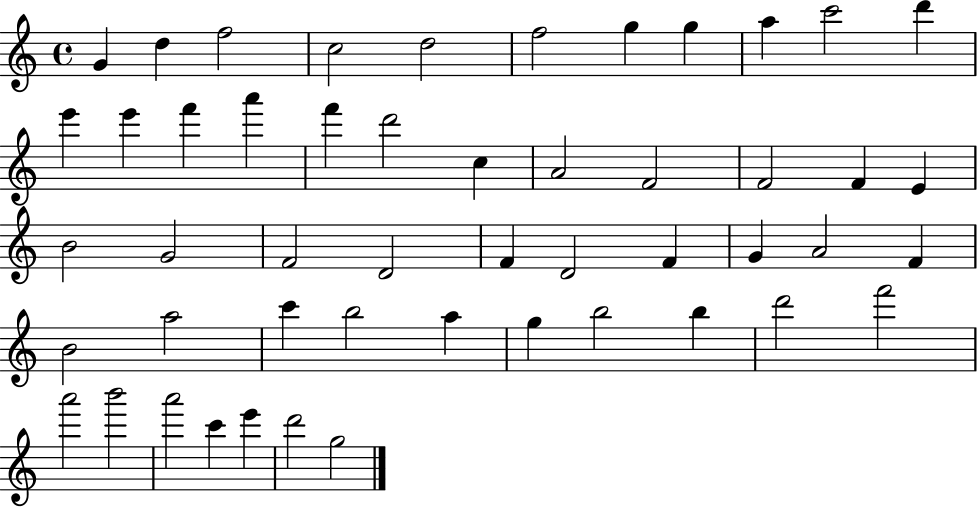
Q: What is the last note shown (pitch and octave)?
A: G5